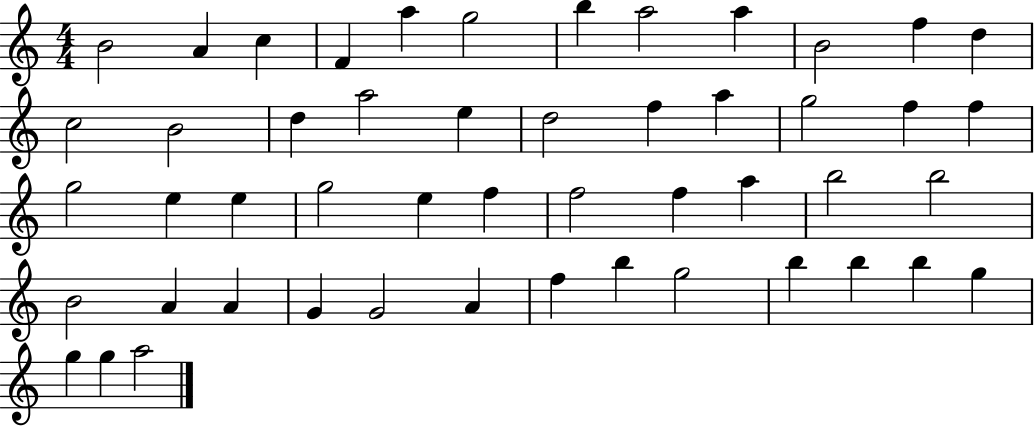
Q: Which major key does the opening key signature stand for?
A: C major